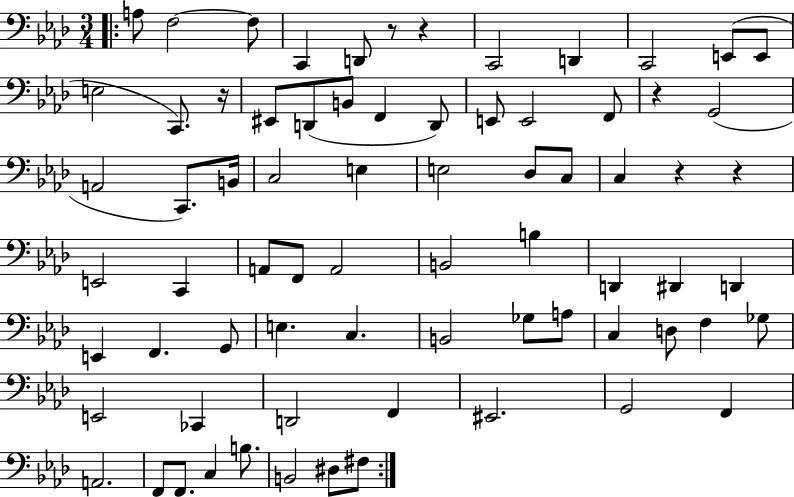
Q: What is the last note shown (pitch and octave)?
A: F#3